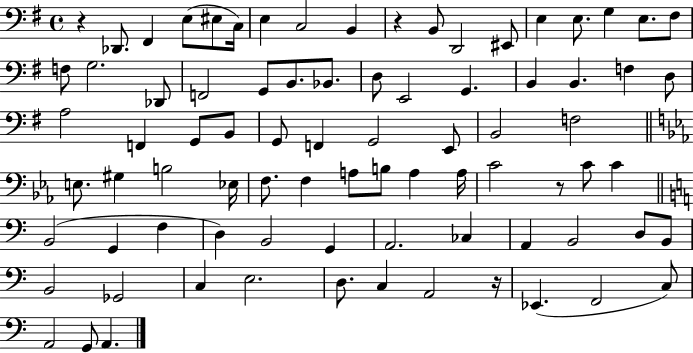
X:1
T:
M:C
L:1/8
K:G clef=bass
z2 _D,,3/2 F,,2 (E, ^E, C,/2) | E,2 C,4 B,,2 | z2 B,, D,,4 ^E,, | E,2 E,3/2 G,2 E,3/2 F, |
=F, G,6 _D,, | =F,,4 G,, B,,3/2 _B,,3/2 | D, E,,4 G,,3 | B,,2 B,,3 =F,2 D, |
A,4 =F,,2 G,, B,, | G,, =F,,2 G,,4 E,, | B,,4 =F,4 ||
K:Cm clef=bass
=E,3/2 ^G,2 =B,4 _E,/2 | F,3/2 F,2 =A, =B, =A,2 =A,/2 | C4 z C C2 ||
K:C clef=bass
(B,,4 G,,2 F,2 | D,2) B,,4 G,,2 | A,,6 _C,2 | A,,2 B,,4 D, B,, |
B,,4 _G,,4 | C,2 E,6 | D,3/2 C,2 A,,4 z/2 | (_E,,3 F,,4 C,) |
A,,4 G,, A,,3 |]